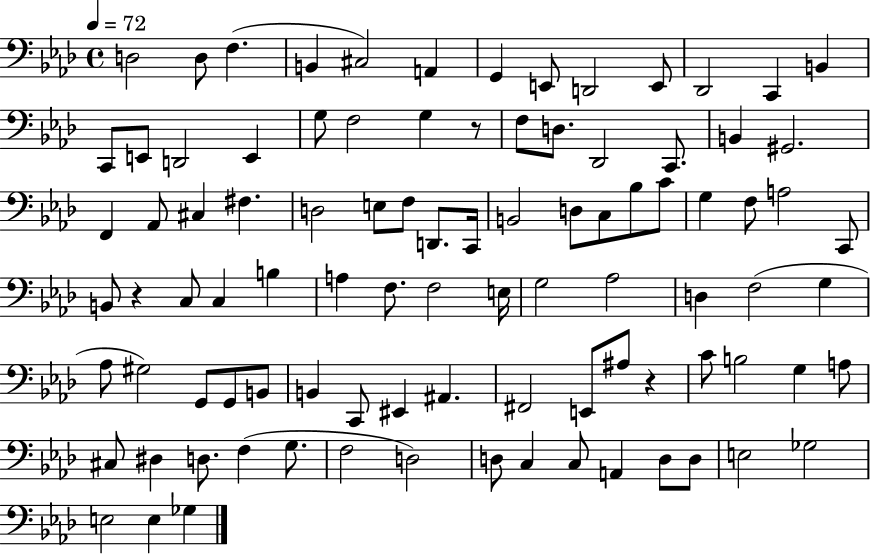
X:1
T:
M:C
L:1/8
Q:1/4=72
K:Ab clef=bass
=D,4 =D, (F,3 | =B,,2 ^C,4) =A,,2 | G,,2 =E,, =D,,4 =E,, | D,,4 C,,2 =B,,2 |
C,, =E,, =D,,4 =E,,2 | G, F,4 G,2 z | F, =D,3/2 _D,,4 C,,3/2 | =B,,2 ^G,,6 |
F,,2 A,, ^C,2 ^F,3 | =D,4 =E, F, =D,,3/2 C,,/2 | =B,,4 =D, C, _B, C | G,2 F, =A,4 C,, |
=B,, z2 C, C,2 =B,2 | =A,2 F,3/2 F,4 =E,/2 | G,4 A,4 | =D,2 (F,4 G,2 |
A, ^G,4) =G,, =G,, =B,, | =B,,2 C,, ^E,,2 ^A,,3 | ^F,,4 =E,, ^A, z2 | C =B,4 G,2 =A, |
^C, ^D,2 =D,3/2 (F,2 G,3/2 | F,4 =D,4) | =D, C,2 C, =A,,2 =D, =D, | =E,4 _G,4 |
=E,4 =E,2 _G,2 |]